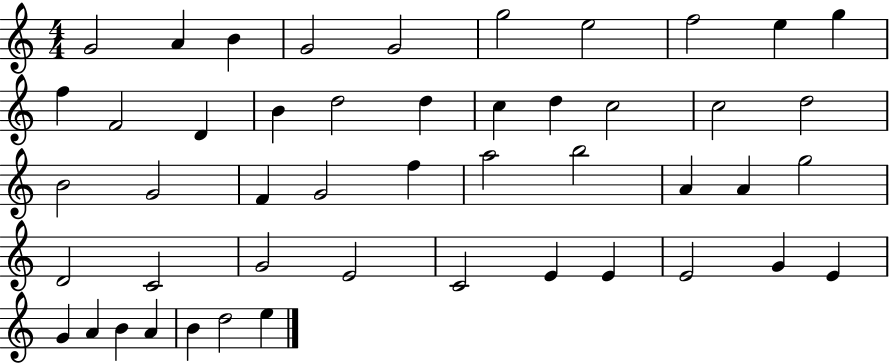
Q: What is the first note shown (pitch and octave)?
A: G4